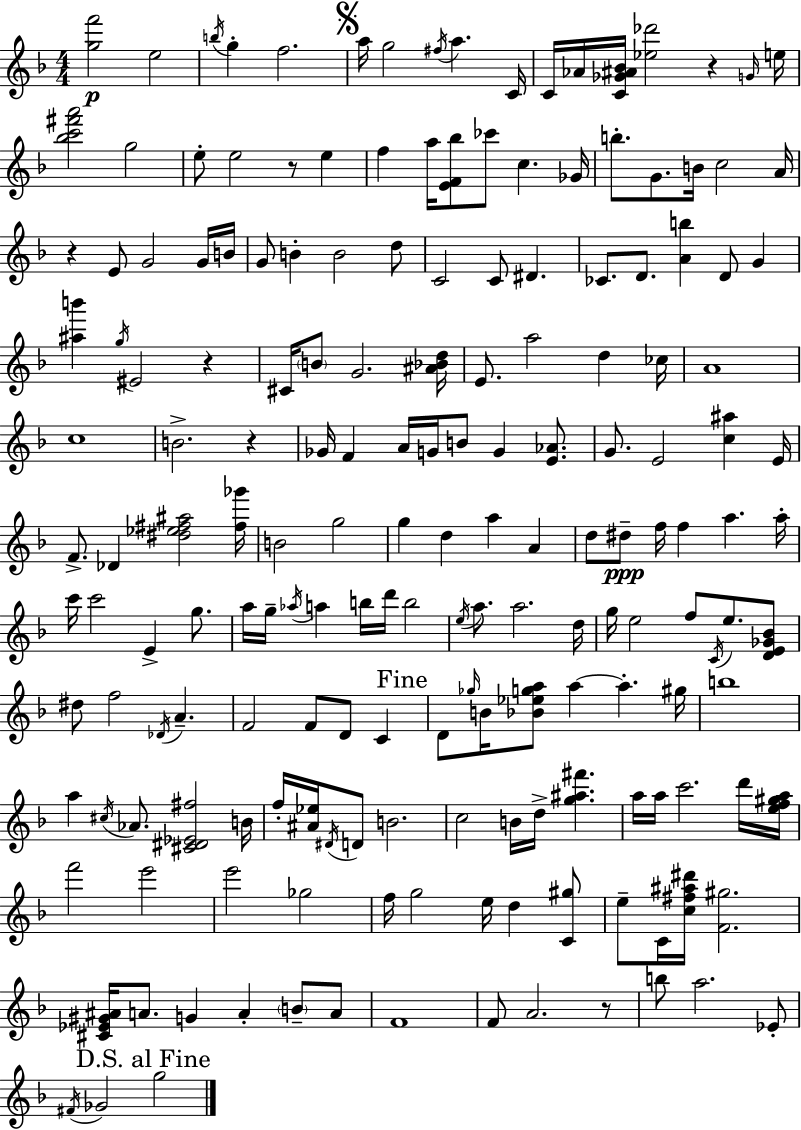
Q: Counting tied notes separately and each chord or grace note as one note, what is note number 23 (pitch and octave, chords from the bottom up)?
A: A5